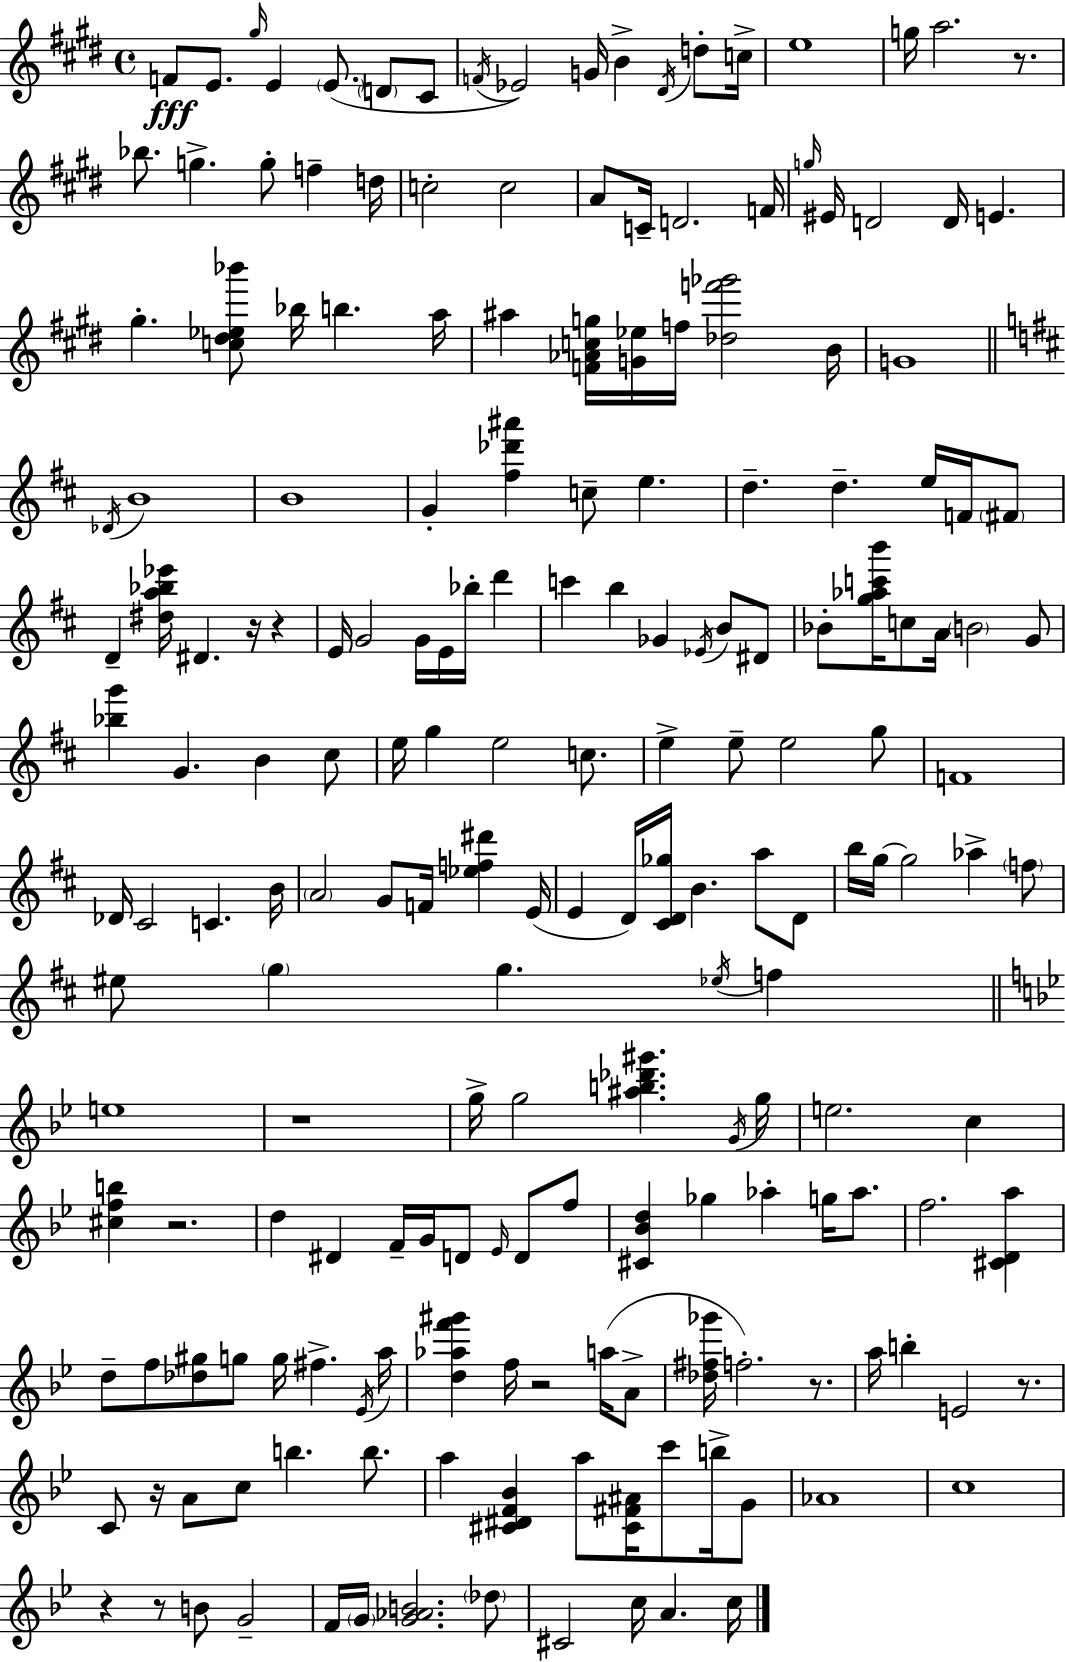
F4/e E4/e. {G#5/s} E4/q E4/e. D4/e C#4/e {F4/s} Eb4/h G4/s B4/q {D#4/s} D5/e C5/s E5/w G5/s A5/h. R/e. Bb5/e. G5/q. G5/e F5/q D5/s C5/h C5/h A4/e C4/s D4/h. F4/s {G5/s} E#4/s D4/h D4/s E4/q. G#5/q. [C5,D#5,Eb5,Bb6]/e Bb5/s B5/q. A5/s A#5/q [F4,Ab4,C5,G5]/s [G4,Eb5]/s F5/s [Db5,F6,Gb6]/h B4/s G4/w {Db4/s} B4/w B4/w G4/q [F#5,Db6,A#6]/q C5/e E5/q. D5/q. D5/q. E5/s F4/s F#4/e D4/q [D#5,A5,Bb5,Eb6]/s D#4/q. R/s R/q E4/s G4/h G4/s E4/s Bb5/s D6/q C6/q B5/q Gb4/q {Eb4/s} B4/e D#4/e Bb4/e [G5,Ab5,C6,B6]/s C5/e A4/s B4/h G4/e [Bb5,G6]/q G4/q. B4/q C#5/e E5/s G5/q E5/h C5/e. E5/q E5/e E5/h G5/e F4/w Db4/s C#4/h C4/q. B4/s A4/h G4/e F4/s [Eb5,F5,D#6]/q E4/s E4/q D4/s [C#4,D4,Gb5]/s B4/q. A5/e D4/e B5/s G5/s G5/h Ab5/q F5/e E#5/e G5/q G5/q. {Eb5/s} F5/q E5/w R/w G5/s G5/h [A#5,B5,Db6,G#6]/q. {G4/s} G5/s E5/h. C5/q [C#5,F5,B5]/q R/h. D5/q D#4/q F4/s G4/s D4/e {Eb4/s} D4/e F5/e [C#4,Bb4,D5]/q Gb5/q Ab5/q G5/s Ab5/e. F5/h. [C#4,D4,A5]/q D5/e F5/e [Db5,G#5]/e G5/e G5/s F#5/q. {Eb4/s} A5/s [D5,Ab5,F6,G#6]/q F5/s R/h A5/s A4/e [Db5,F#5,Gb6]/s F5/h. R/e. A5/s B5/q E4/h R/e. C4/e R/s A4/e C5/e B5/q. B5/e. A5/q [C#4,D#4,F4,Bb4]/q A5/e [C#4,F#4,A#4]/s C6/e B5/s G4/e Ab4/w C5/w R/q R/e B4/e G4/h F4/s G4/s [G4,Ab4,B4]/h. Db5/e C#4/h C5/s A4/q. C5/s